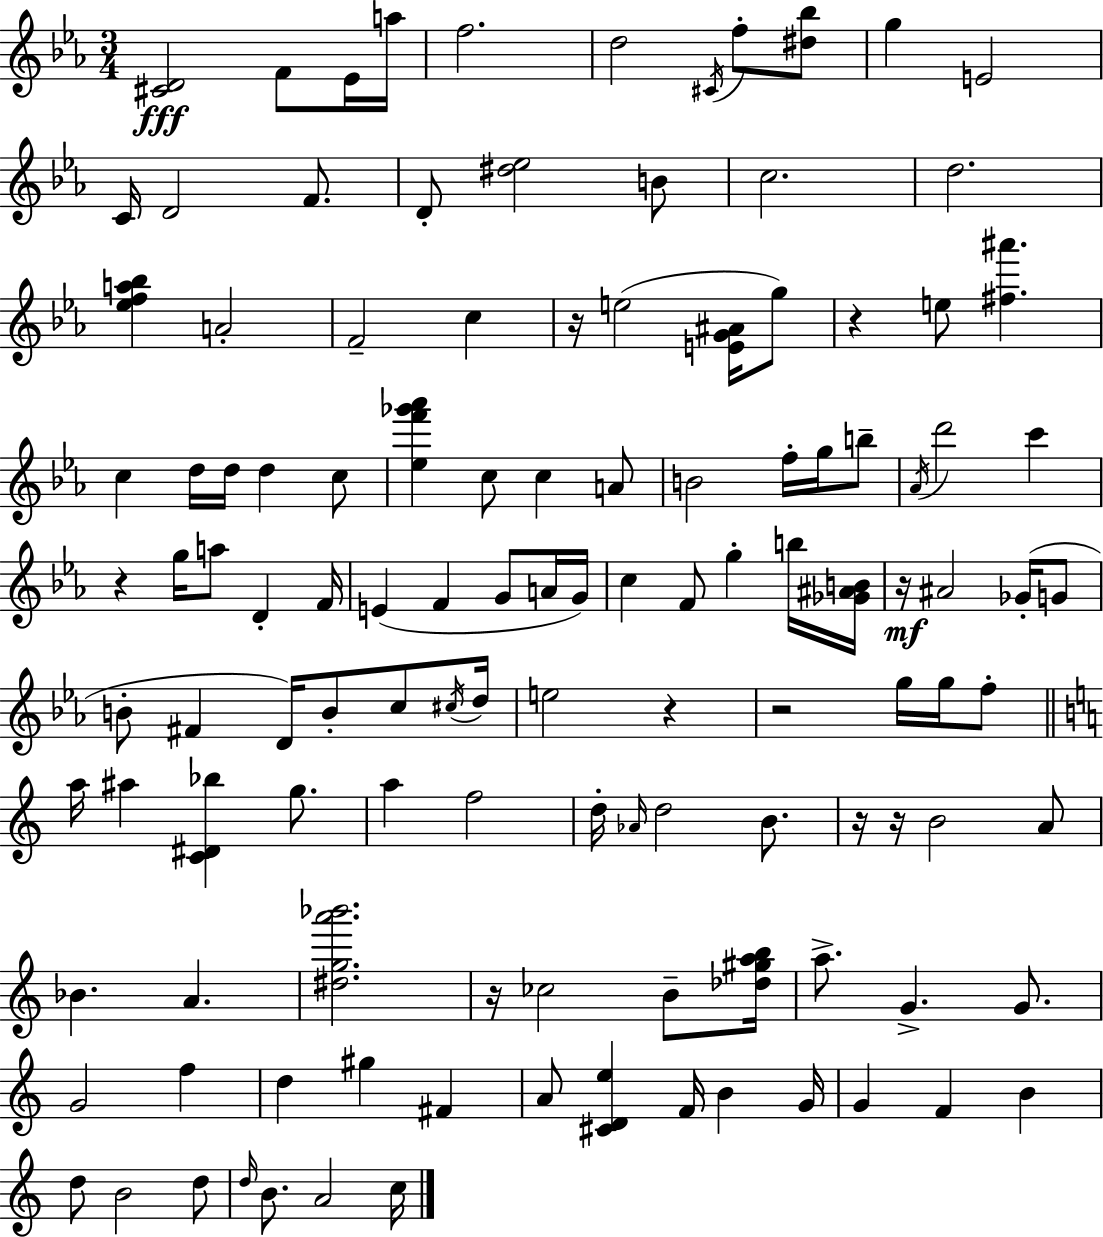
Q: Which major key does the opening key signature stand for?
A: Eb major